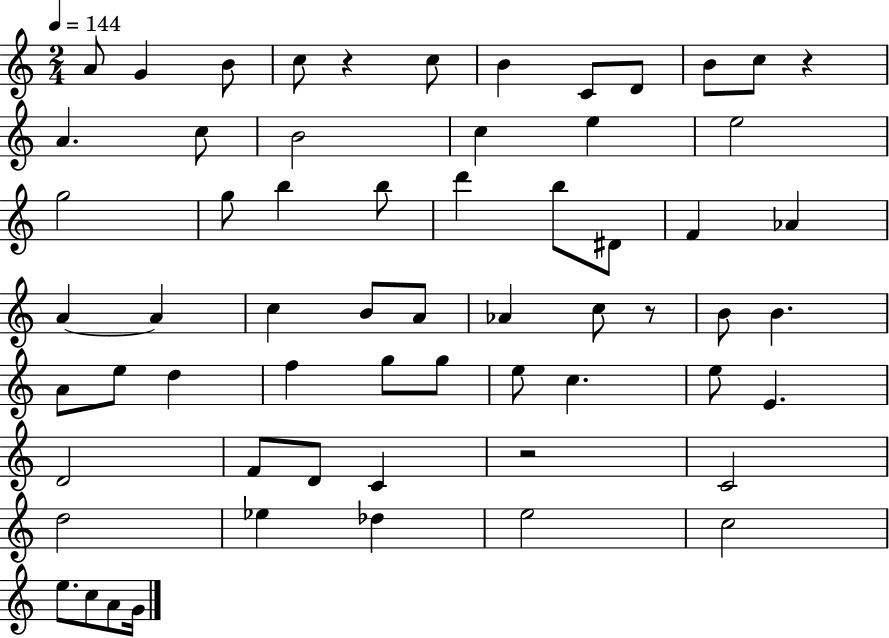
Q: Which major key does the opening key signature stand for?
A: C major